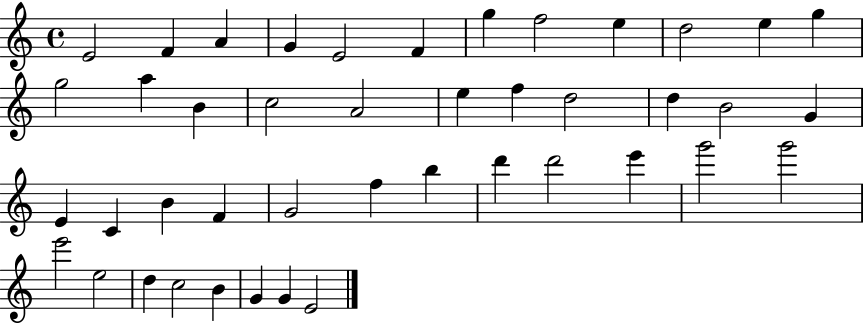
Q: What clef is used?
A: treble